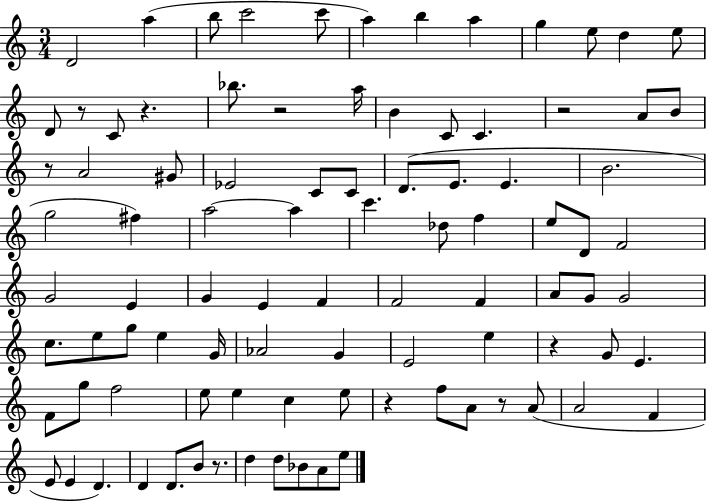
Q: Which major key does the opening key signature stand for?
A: C major